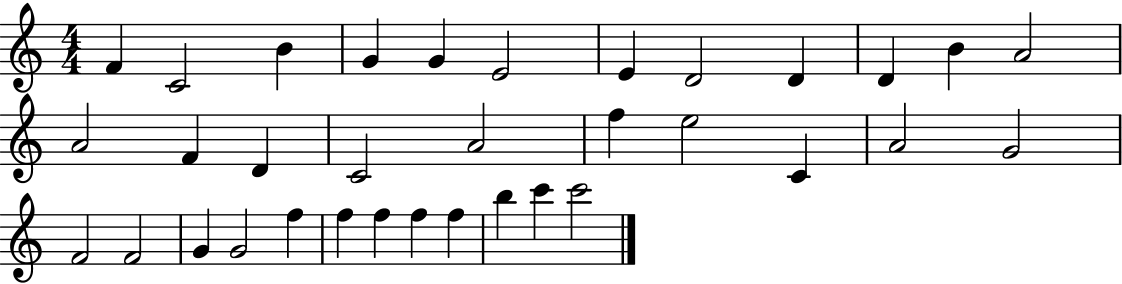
{
  \clef treble
  \numericTimeSignature
  \time 4/4
  \key c \major
  f'4 c'2 b'4 | g'4 g'4 e'2 | e'4 d'2 d'4 | d'4 b'4 a'2 | \break a'2 f'4 d'4 | c'2 a'2 | f''4 e''2 c'4 | a'2 g'2 | \break f'2 f'2 | g'4 g'2 f''4 | f''4 f''4 f''4 f''4 | b''4 c'''4 c'''2 | \break \bar "|."
}